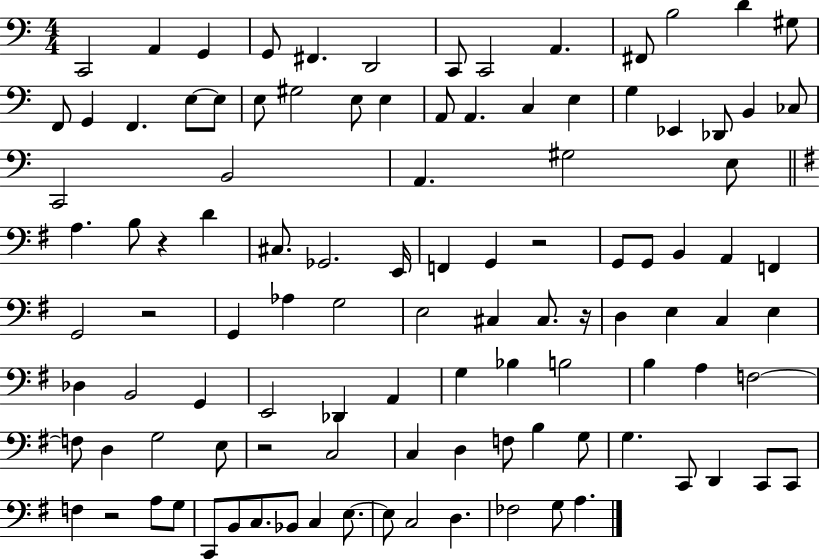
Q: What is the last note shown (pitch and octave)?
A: A3